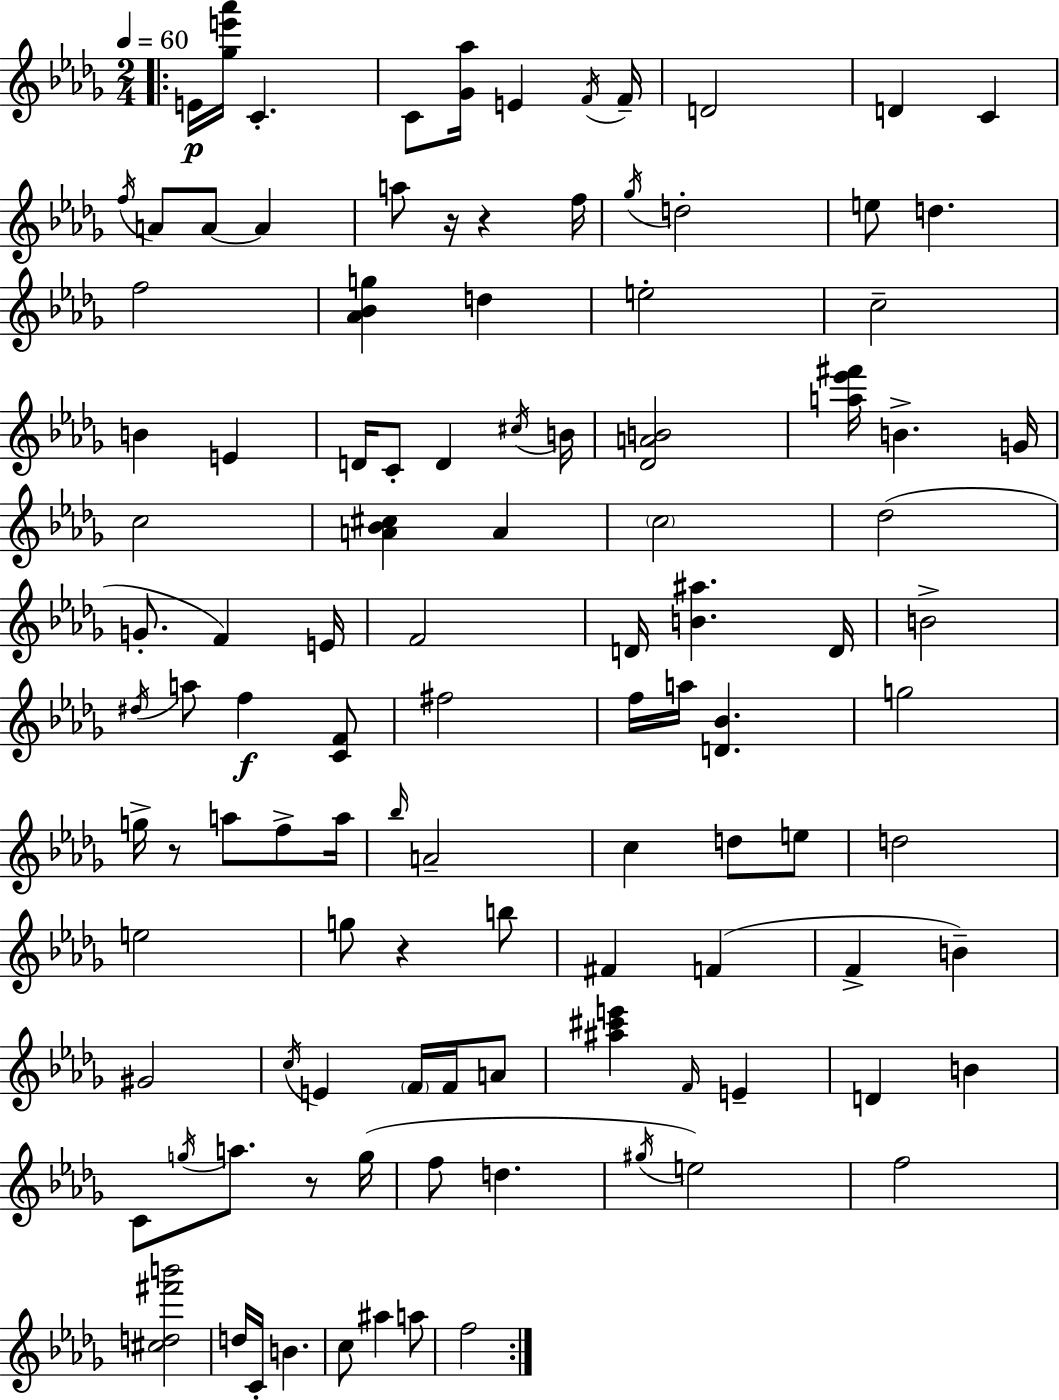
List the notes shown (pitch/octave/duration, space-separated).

E4/s [Gb5,E6,Ab6]/s C4/q. C4/e [Gb4,Ab5]/s E4/q {F4/s} F4/s D4/h D4/q C4/q {F5/s} A4/e A4/e A4/q A5/e R/s R/q F5/s {Gb5/s} D5/h E5/e D5/q. F5/h [Ab4,Bb4,G5]/q D5/q E5/h C5/h B4/q E4/q D4/s C4/e D4/q {C#5/s} B4/s [Db4,A4,B4]/h [A5,Eb6,F#6]/s B4/q. G4/s C5/h [A4,Bb4,C#5]/q A4/q C5/h Db5/h G4/e. F4/q E4/s F4/h D4/s [B4,A#5]/q. D4/s B4/h {D#5/s} A5/e F5/q [C4,F4]/e F#5/h F5/s A5/s [D4,Bb4]/q. G5/h G5/s R/e A5/e F5/e A5/s {Bb5/s} A4/h C5/q D5/e E5/e D5/h E5/h G5/e R/q B5/e F#4/q F4/q F4/q B4/q G#4/h {C5/s} E4/q F4/s F4/s A4/e [A#5,C#6,E6]/q {F4/s} E4/q D4/q B4/q C4/e {G5/s} A5/e. R/e G5/s F5/e D5/q. {G#5/s} E5/h F5/h [C#5,D5,F#6,B6]/h D5/s C4/s B4/q. C5/e A#5/q A5/e F5/h